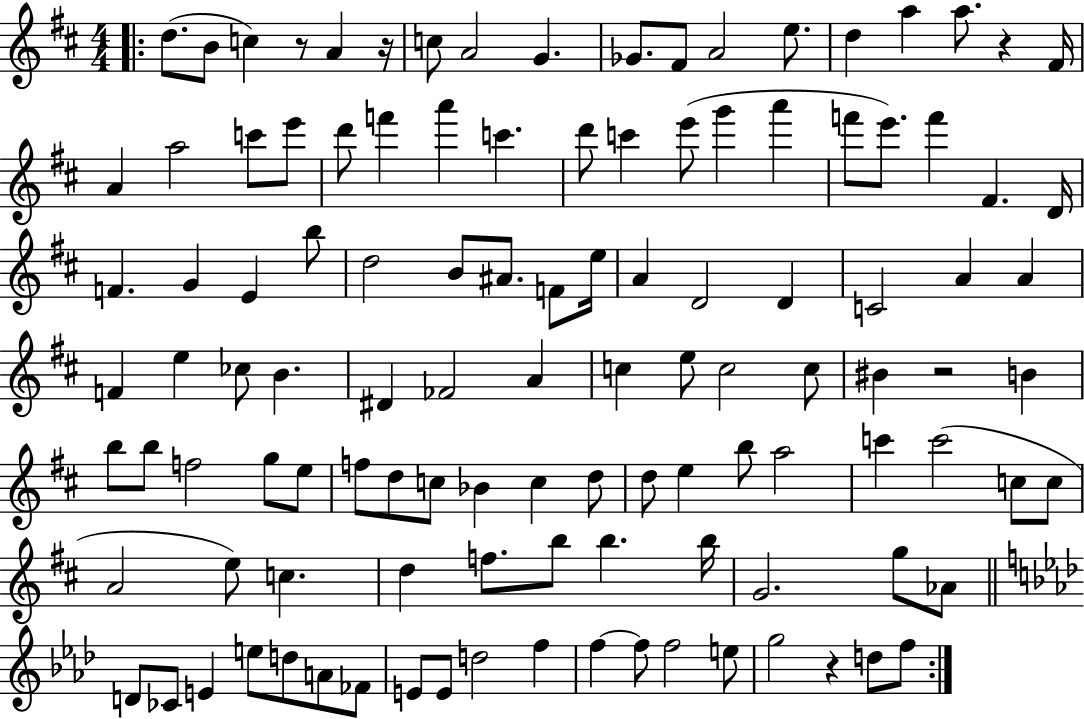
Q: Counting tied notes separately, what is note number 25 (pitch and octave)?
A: C6